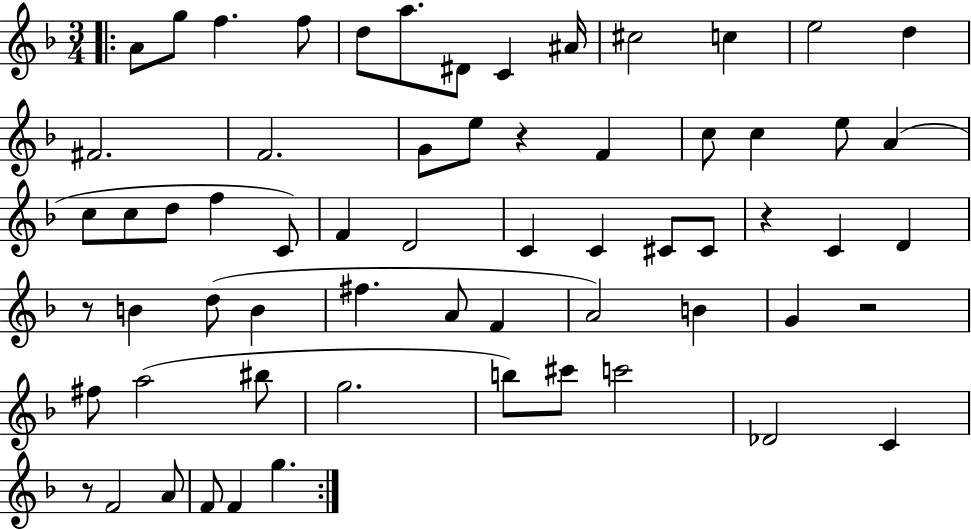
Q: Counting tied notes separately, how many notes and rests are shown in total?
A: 63